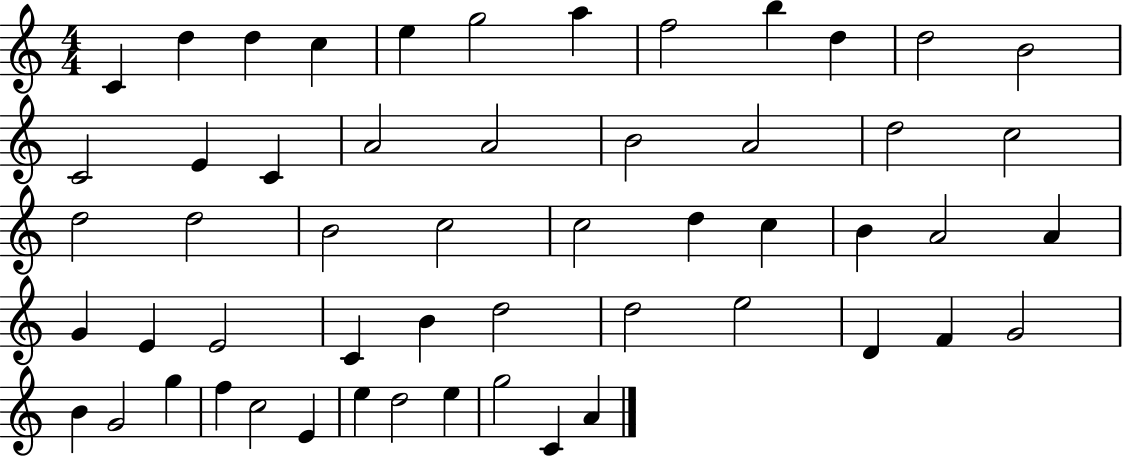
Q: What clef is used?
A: treble